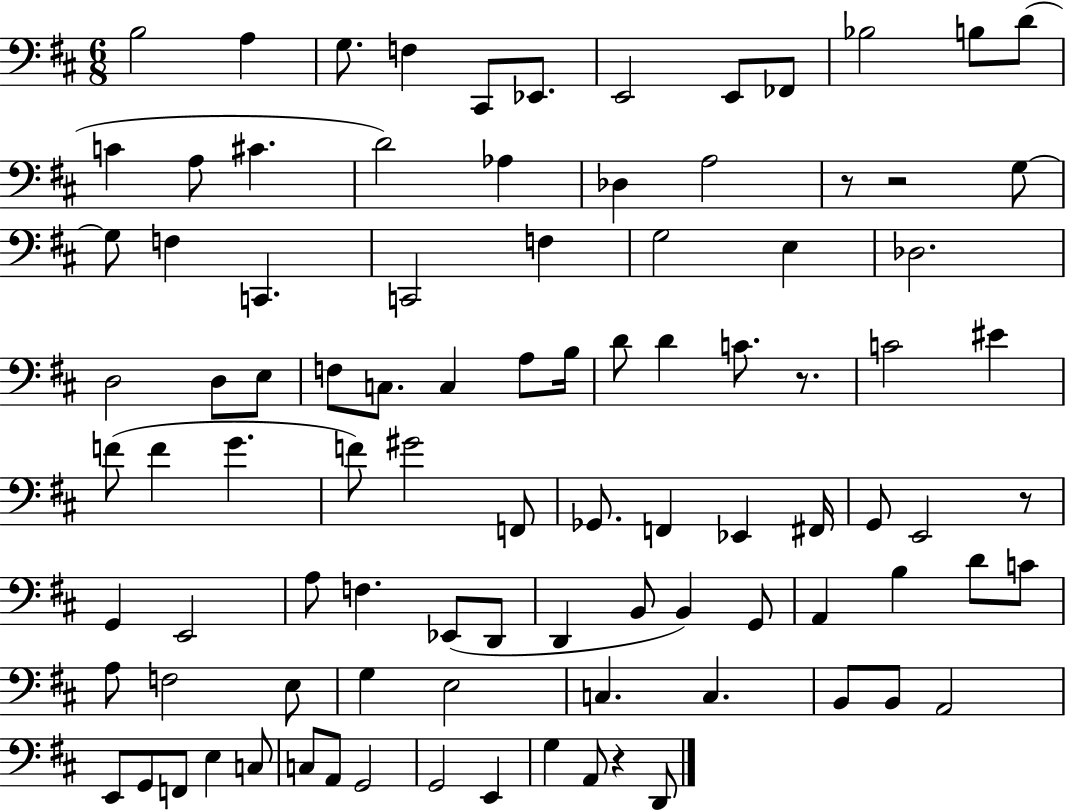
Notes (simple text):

B3/h A3/q G3/e. F3/q C#2/e Eb2/e. E2/h E2/e Fb2/e Bb3/h B3/e D4/e C4/q A3/e C#4/q. D4/h Ab3/q Db3/q A3/h R/e R/h G3/e G3/e F3/q C2/q. C2/h F3/q G3/h E3/q Db3/h. D3/h D3/e E3/e F3/e C3/e. C3/q A3/e B3/s D4/e D4/q C4/e. R/e. C4/h E#4/q F4/e F4/q G4/q. F4/e G#4/h F2/e Gb2/e. F2/q Eb2/q F#2/s G2/e E2/h R/e G2/q E2/h A3/e F3/q. Eb2/e D2/e D2/q B2/e B2/q G2/e A2/q B3/q D4/e C4/e A3/e F3/h E3/e G3/q E3/h C3/q. C3/q. B2/e B2/e A2/h E2/e G2/e F2/e E3/q C3/e C3/e A2/e G2/h G2/h E2/q G3/q A2/e R/q D2/e